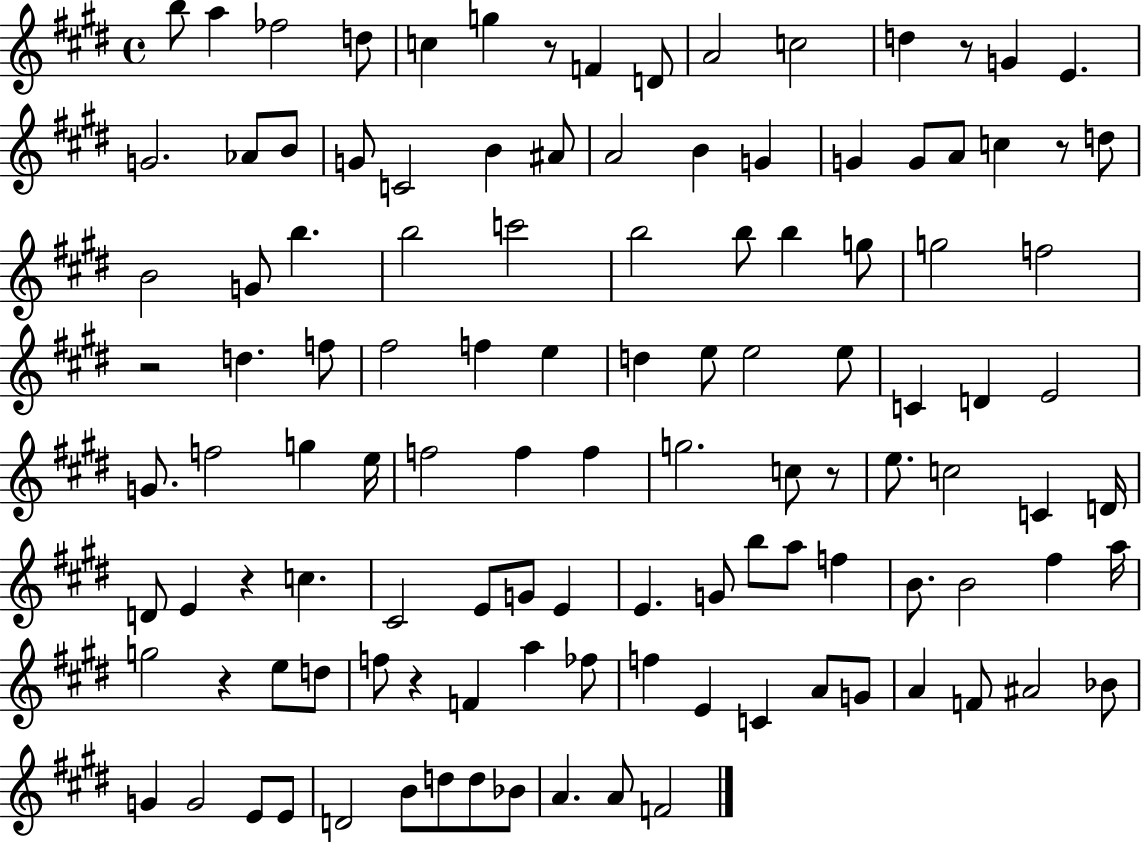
{
  \clef treble
  \time 4/4
  \defaultTimeSignature
  \key e \major
  b''8 a''4 fes''2 d''8 | c''4 g''4 r8 f'4 d'8 | a'2 c''2 | d''4 r8 g'4 e'4. | \break g'2. aes'8 b'8 | g'8 c'2 b'4 ais'8 | a'2 b'4 g'4 | g'4 g'8 a'8 c''4 r8 d''8 | \break b'2 g'8 b''4. | b''2 c'''2 | b''2 b''8 b''4 g''8 | g''2 f''2 | \break r2 d''4. f''8 | fis''2 f''4 e''4 | d''4 e''8 e''2 e''8 | c'4 d'4 e'2 | \break g'8. f''2 g''4 e''16 | f''2 f''4 f''4 | g''2. c''8 r8 | e''8. c''2 c'4 d'16 | \break d'8 e'4 r4 c''4. | cis'2 e'8 g'8 e'4 | e'4. g'8 b''8 a''8 f''4 | b'8. b'2 fis''4 a''16 | \break g''2 r4 e''8 d''8 | f''8 r4 f'4 a''4 fes''8 | f''4 e'4 c'4 a'8 g'8 | a'4 f'8 ais'2 bes'8 | \break g'4 g'2 e'8 e'8 | d'2 b'8 d''8 d''8 bes'8 | a'4. a'8 f'2 | \bar "|."
}